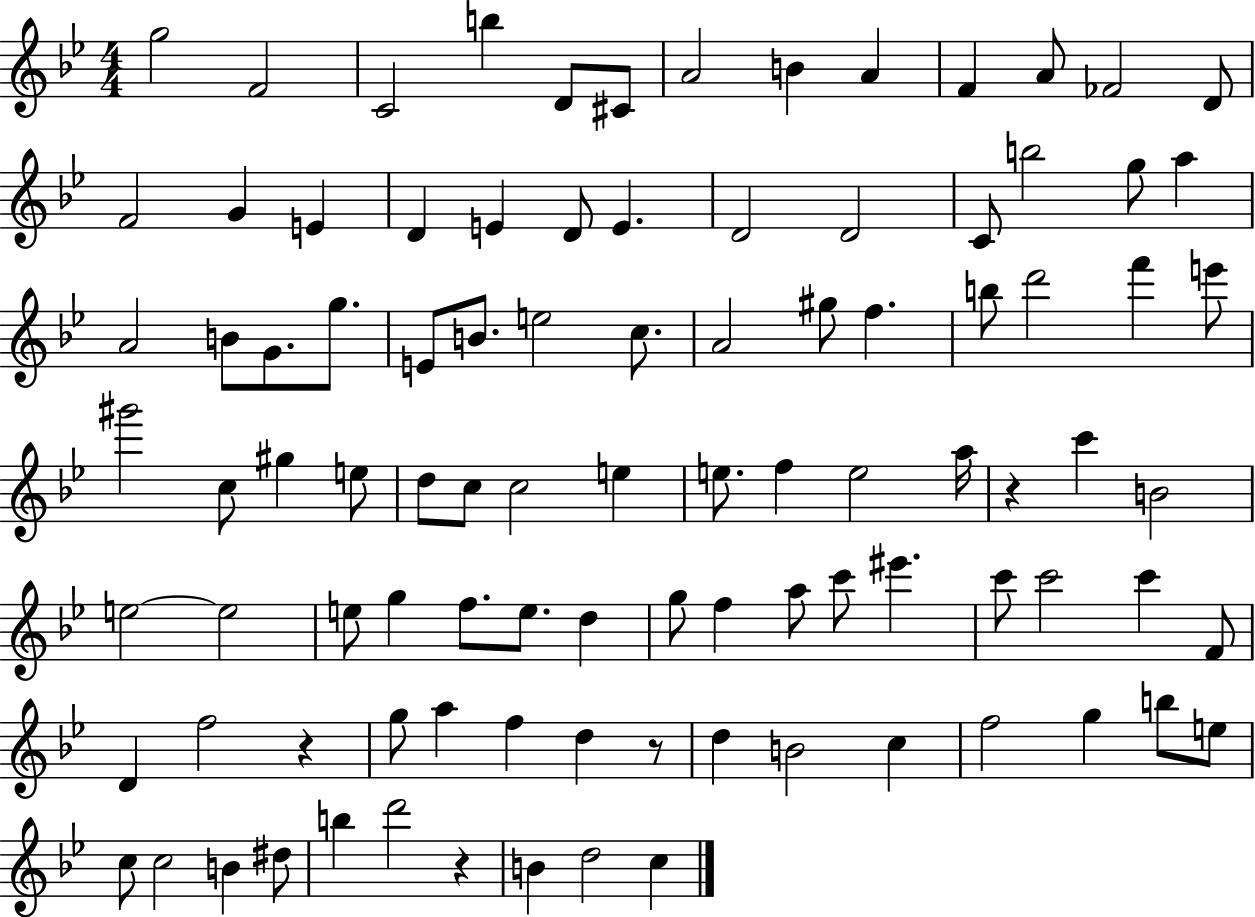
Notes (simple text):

G5/h F4/h C4/h B5/q D4/e C#4/e A4/h B4/q A4/q F4/q A4/e Fb4/h D4/e F4/h G4/q E4/q D4/q E4/q D4/e E4/q. D4/h D4/h C4/e B5/h G5/e A5/q A4/h B4/e G4/e. G5/e. E4/e B4/e. E5/h C5/e. A4/h G#5/e F5/q. B5/e D6/h F6/q E6/e G#6/h C5/e G#5/q E5/e D5/e C5/e C5/h E5/q E5/e. F5/q E5/h A5/s R/q C6/q B4/h E5/h E5/h E5/e G5/q F5/e. E5/e. D5/q G5/e F5/q A5/e C6/e E#6/q. C6/e C6/h C6/q F4/e D4/q F5/h R/q G5/e A5/q F5/q D5/q R/e D5/q B4/h C5/q F5/h G5/q B5/e E5/e C5/e C5/h B4/q D#5/e B5/q D6/h R/q B4/q D5/h C5/q